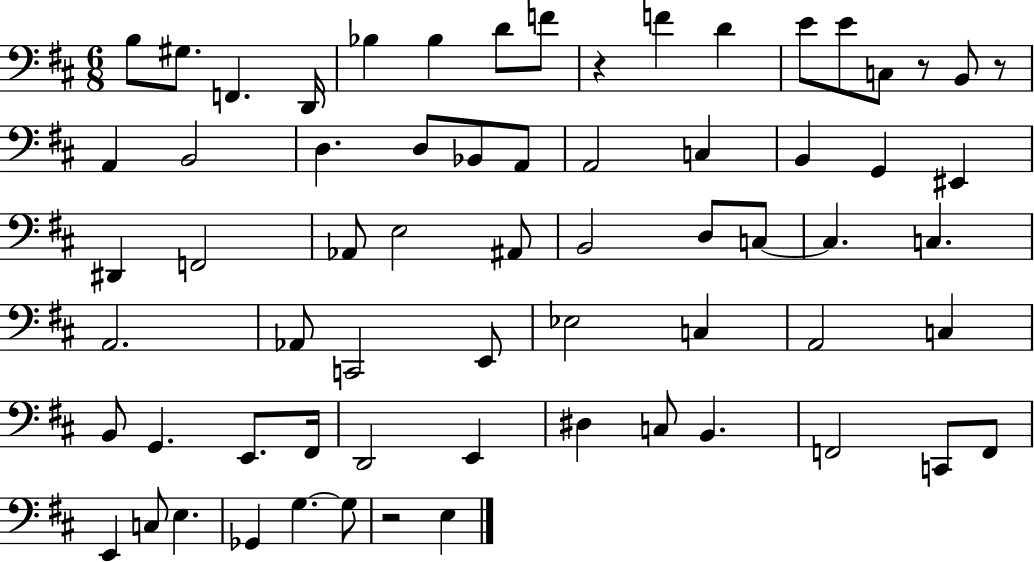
X:1
T:
M:6/8
L:1/8
K:D clef=bass
B, ^G,3/2 =F,,3 D,,/2 | _B,2 _B,2 D =F | z2 =F2 D2 | E E =C, z B,, z |
A,,2 B,,4 | D,3 D, _B,, A,, | A,,4 =C,2 | B,,2 G,,2 ^E,,2 |
^D,,2 =F,,4 | _A,, E,4 ^A,, | B,,4 D, =C,- | =C,3 =C,3 |
A,,6 | _A,, =C,,4 E,, | _E,4 =C,2 | A,,4 =C,2 |
B,, G,,3 E,,3/2 F,,/2 | D,,4 E,,2 | ^D,2 =C, B,,3 | =F,,4 =C,, =F,, |
E,,2 =C, E,3 | _G,,2 =G,3- =G, | z4 E,2 |]